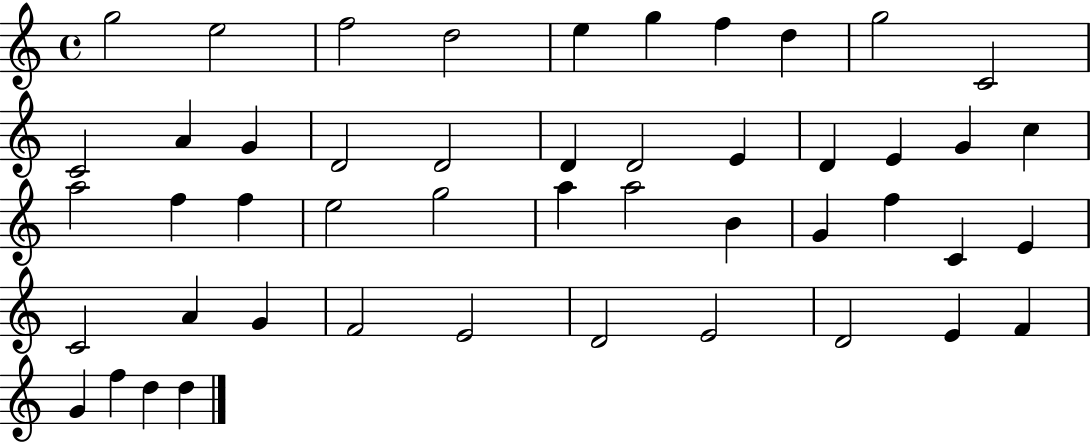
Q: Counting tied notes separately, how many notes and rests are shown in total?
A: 48